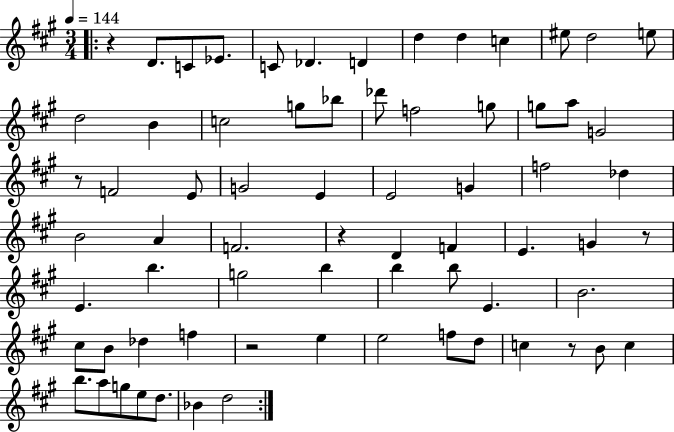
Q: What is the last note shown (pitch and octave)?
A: D5